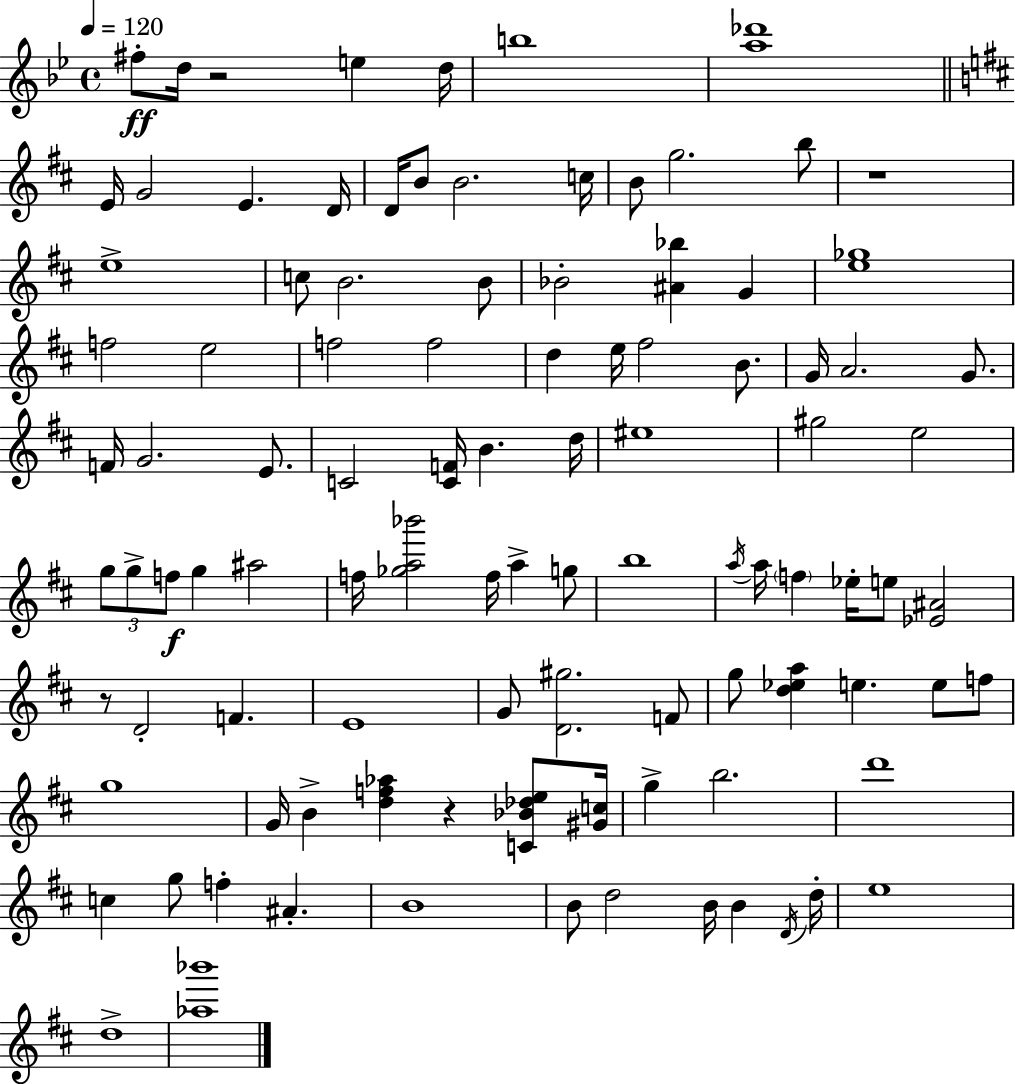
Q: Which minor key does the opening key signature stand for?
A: G minor